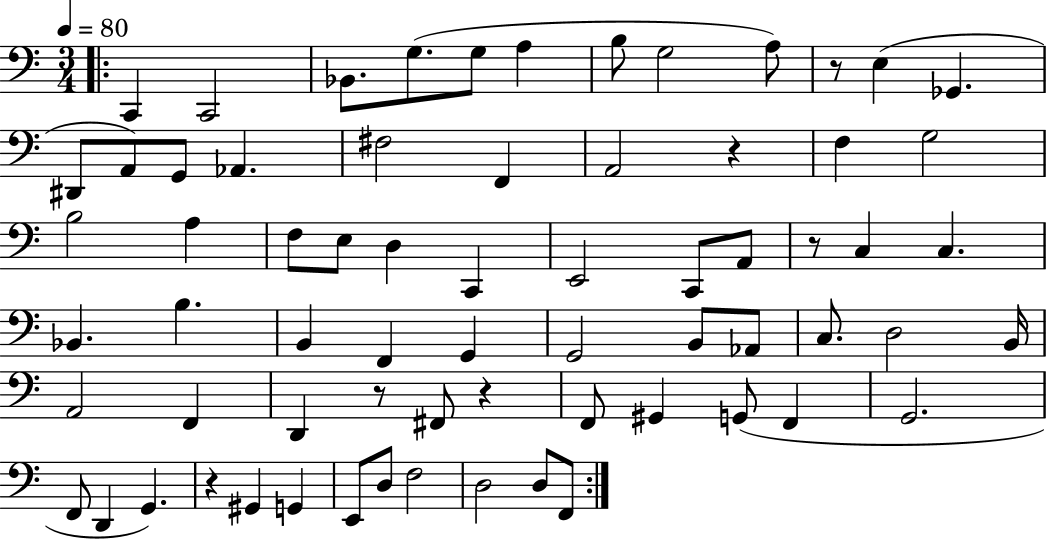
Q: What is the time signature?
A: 3/4